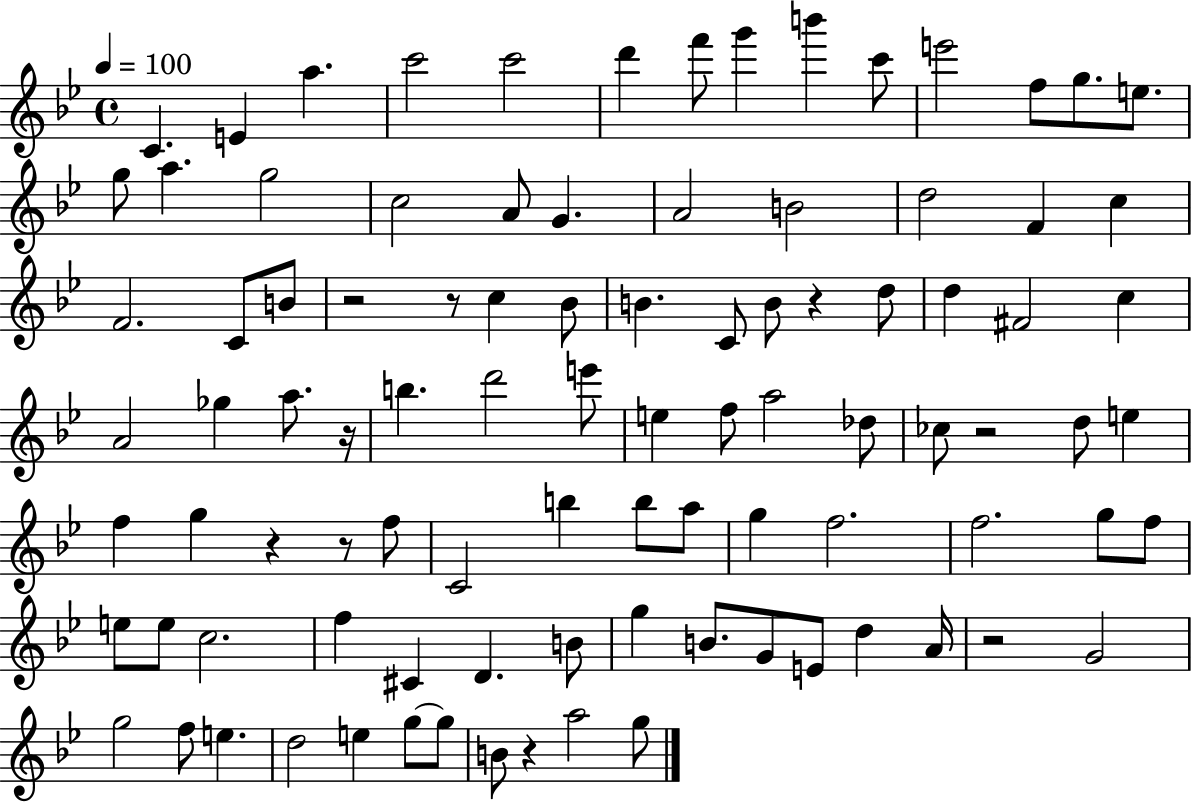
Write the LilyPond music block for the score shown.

{
  \clef treble
  \time 4/4
  \defaultTimeSignature
  \key bes \major
  \tempo 4 = 100
  c'4. e'4 a''4. | c'''2 c'''2 | d'''4 f'''8 g'''4 b'''4 c'''8 | e'''2 f''8 g''8. e''8. | \break g''8 a''4. g''2 | c''2 a'8 g'4. | a'2 b'2 | d''2 f'4 c''4 | \break f'2. c'8 b'8 | r2 r8 c''4 bes'8 | b'4. c'8 b'8 r4 d''8 | d''4 fis'2 c''4 | \break a'2 ges''4 a''8. r16 | b''4. d'''2 e'''8 | e''4 f''8 a''2 des''8 | ces''8 r2 d''8 e''4 | \break f''4 g''4 r4 r8 f''8 | c'2 b''4 b''8 a''8 | g''4 f''2. | f''2. g''8 f''8 | \break e''8 e''8 c''2. | f''4 cis'4 d'4. b'8 | g''4 b'8. g'8 e'8 d''4 a'16 | r2 g'2 | \break g''2 f''8 e''4. | d''2 e''4 g''8~ g''8 | b'8 r4 a''2 g''8 | \bar "|."
}